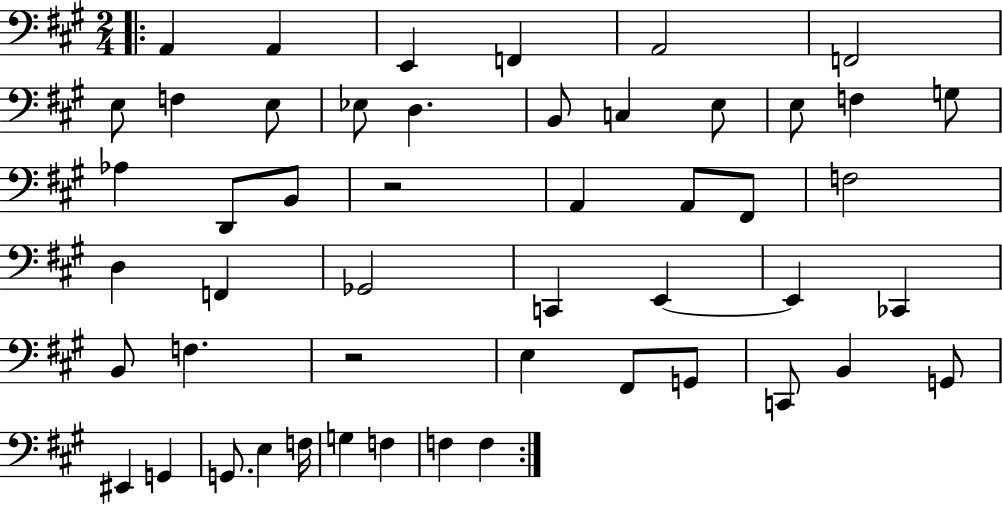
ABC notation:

X:1
T:
M:2/4
L:1/8
K:A clef=bass
|: A,,2 A,,2 | E,,2 =F,,2 | A,,4 | =F,,4 |
E, =F,2 E, | _E, D,3 | B,, =C,2 E, | E, =F,2 =G, |
_A,2 D,, B,, | z4 | A,,2 A,, F,, | =F,4 |
D,2 =F,,2 | _G,,4 | =C,,2 E,,2- | E,,2 _C,,2 |
B,, =F,3 | z4 | E,2 F,, =G,, | =C,, B,,2 =G,, |
^E,,2 =G,,2 | =G,,3/2 E,2 =F,/2 | =G,2 =F,2 | =F,2 =F,2 :|